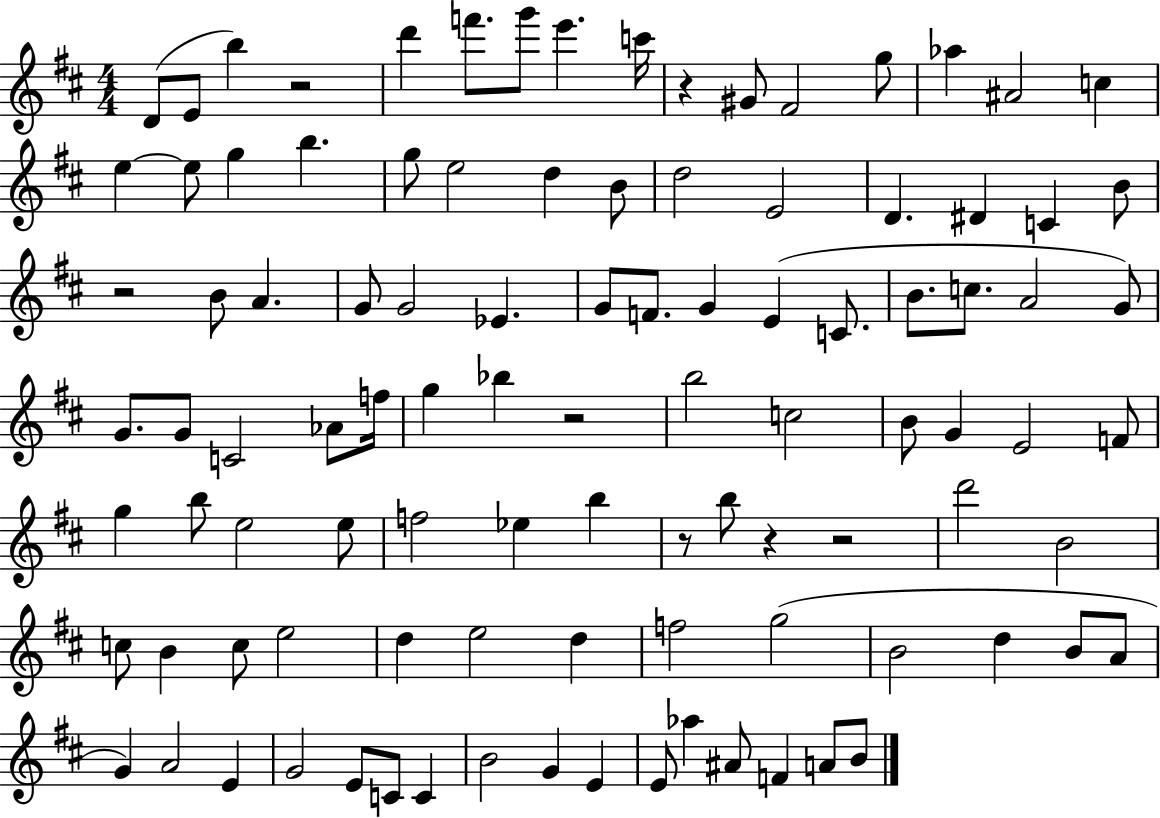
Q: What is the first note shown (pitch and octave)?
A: D4